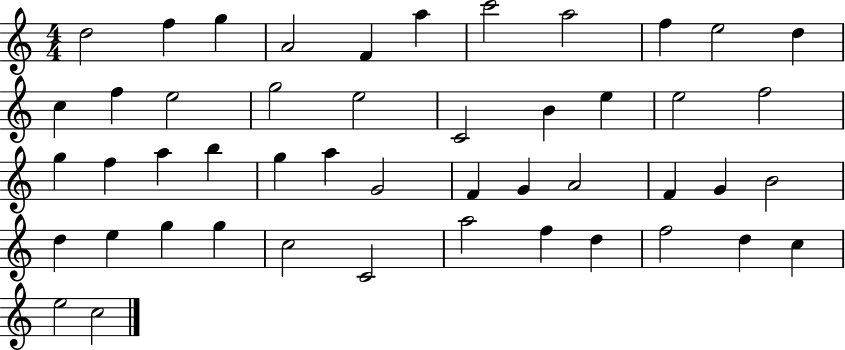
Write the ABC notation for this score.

X:1
T:
M:4/4
L:1/8
K:C
d4 f2 g2 | A4 F2 a2 | c'4 a4 | f2 e4 d2 |
c2 f2 e4 | g4 e4 | C4 B2 e2 | e4 f4 |
g2 f2 a2 b2 | g2 a2 G4 | F2 G2 A4 | F2 G2 B4 |
d2 e2 g2 g2 | c4 C4 | a4 f2 d2 | f4 d2 c2 |
e4 c4 |]